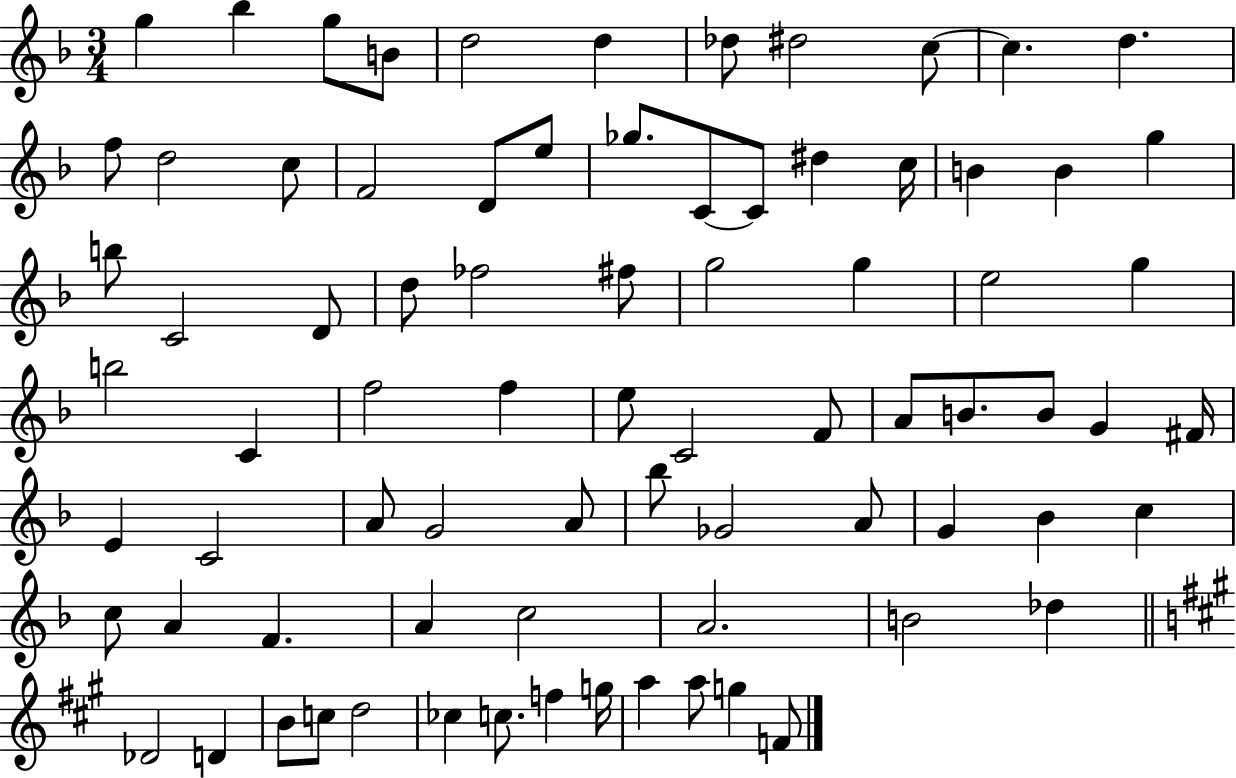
G5/q Bb5/q G5/e B4/e D5/h D5/q Db5/e D#5/h C5/e C5/q. D5/q. F5/e D5/h C5/e F4/h D4/e E5/e Gb5/e. C4/e C4/e D#5/q C5/s B4/q B4/q G5/q B5/e C4/h D4/e D5/e Fb5/h F#5/e G5/h G5/q E5/h G5/q B5/h C4/q F5/h F5/q E5/e C4/h F4/e A4/e B4/e. B4/e G4/q F#4/s E4/q C4/h A4/e G4/h A4/e Bb5/e Gb4/h A4/e G4/q Bb4/q C5/q C5/e A4/q F4/q. A4/q C5/h A4/h. B4/h Db5/q Db4/h D4/q B4/e C5/e D5/h Cb5/q C5/e. F5/q G5/s A5/q A5/e G5/q F4/e